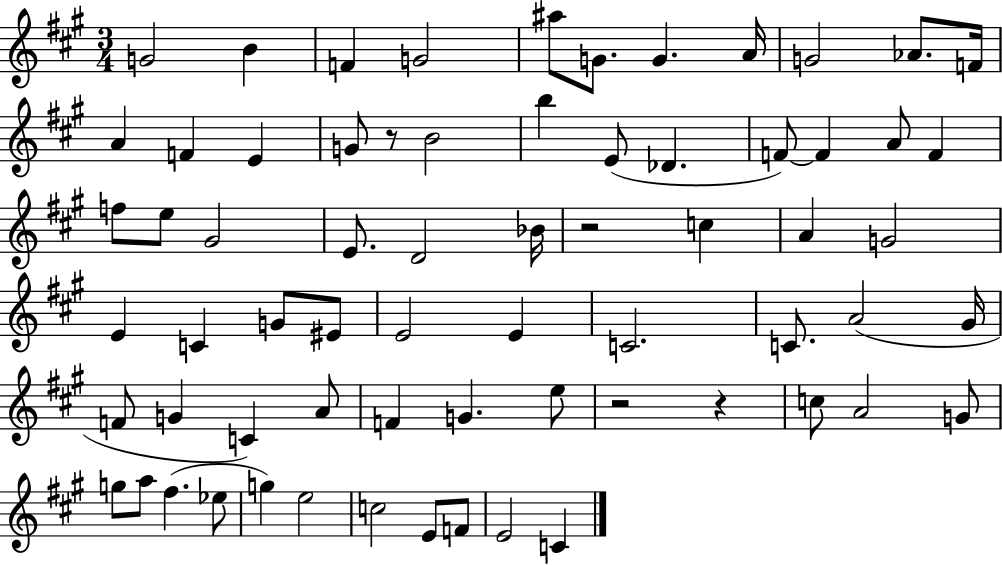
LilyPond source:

{
  \clef treble
  \numericTimeSignature
  \time 3/4
  \key a \major
  g'2 b'4 | f'4 g'2 | ais''8 g'8. g'4. a'16 | g'2 aes'8. f'16 | \break a'4 f'4 e'4 | g'8 r8 b'2 | b''4 e'8( des'4. | f'8~) f'4 a'8 f'4 | \break f''8 e''8 gis'2 | e'8. d'2 bes'16 | r2 c''4 | a'4 g'2 | \break e'4 c'4 g'8 eis'8 | e'2 e'4 | c'2. | c'8. a'2( gis'16 | \break f'8 g'4 c'4) a'8 | f'4 g'4. e''8 | r2 r4 | c''8 a'2 g'8 | \break g''8 a''8 fis''4.( ees''8 | g''4) e''2 | c''2 e'8 f'8 | e'2 c'4 | \break \bar "|."
}